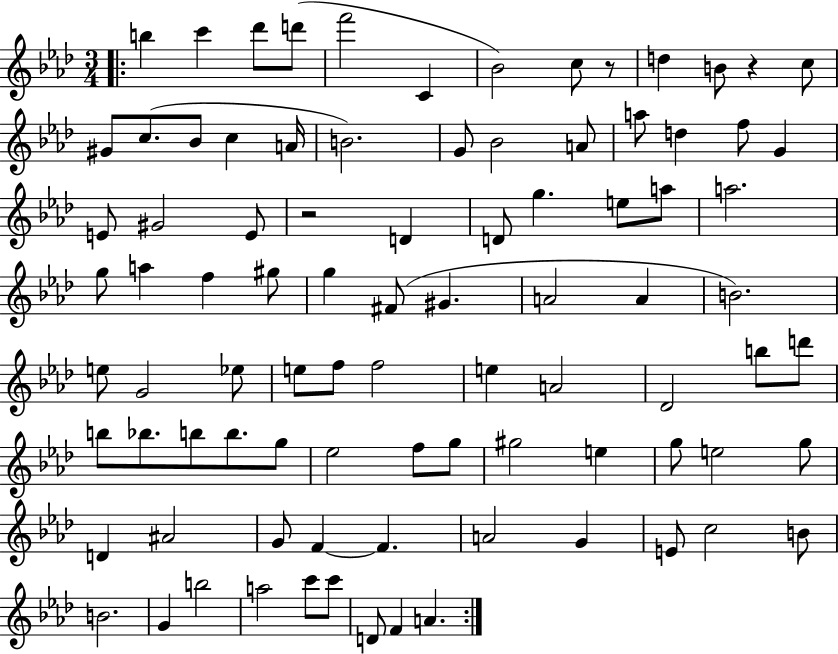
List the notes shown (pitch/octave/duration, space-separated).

B5/q C6/q Db6/e D6/e F6/h C4/q Bb4/h C5/e R/e D5/q B4/e R/q C5/e G#4/e C5/e. Bb4/e C5/q A4/s B4/h. G4/e Bb4/h A4/e A5/e D5/q F5/e G4/q E4/e G#4/h E4/e R/h D4/q D4/e G5/q. E5/e A5/e A5/h. G5/e A5/q F5/q G#5/e G5/q F#4/e G#4/q. A4/h A4/q B4/h. E5/e G4/h Eb5/e E5/e F5/e F5/h E5/q A4/h Db4/h B5/e D6/e B5/e Bb5/e. B5/e B5/e. G5/e Eb5/h F5/e G5/e G#5/h E5/q G5/e E5/h G5/e D4/q A#4/h G4/e F4/q F4/q. A4/h G4/q E4/e C5/h B4/e B4/h. G4/q B5/h A5/h C6/e C6/e D4/e F4/q A4/q.